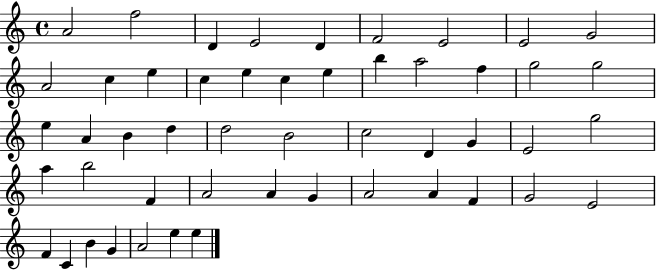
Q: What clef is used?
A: treble